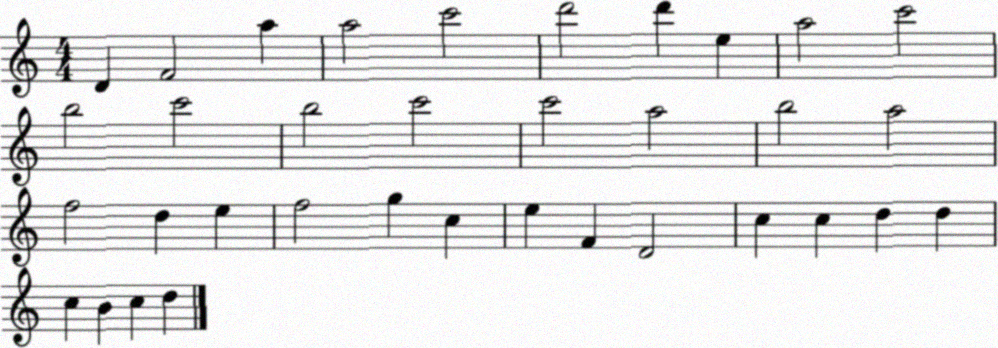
X:1
T:
M:4/4
L:1/8
K:C
D2 F4 a2 | a4 c'4 | d'4 d'2 e2 | a4 c'4 |
b4 c'4 | b4 c'4 | c'4 a4 | b4 a4 |
f4 d2 e2 | f4 g2 c2 | e2 F2 D4 | c2 c2 d2 d2 |
c2 B2 c2 d2 |]